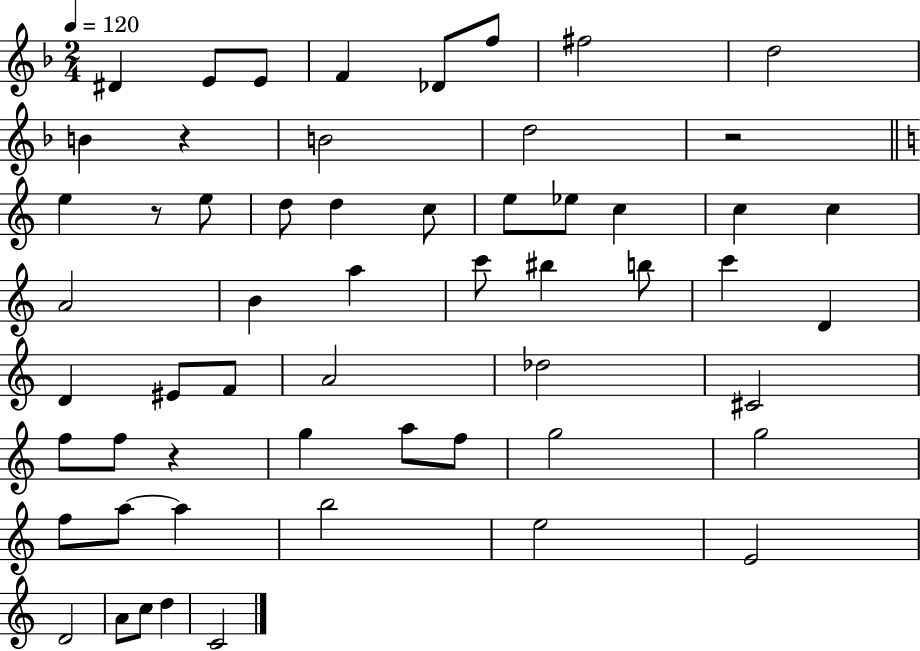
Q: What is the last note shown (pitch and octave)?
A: C4